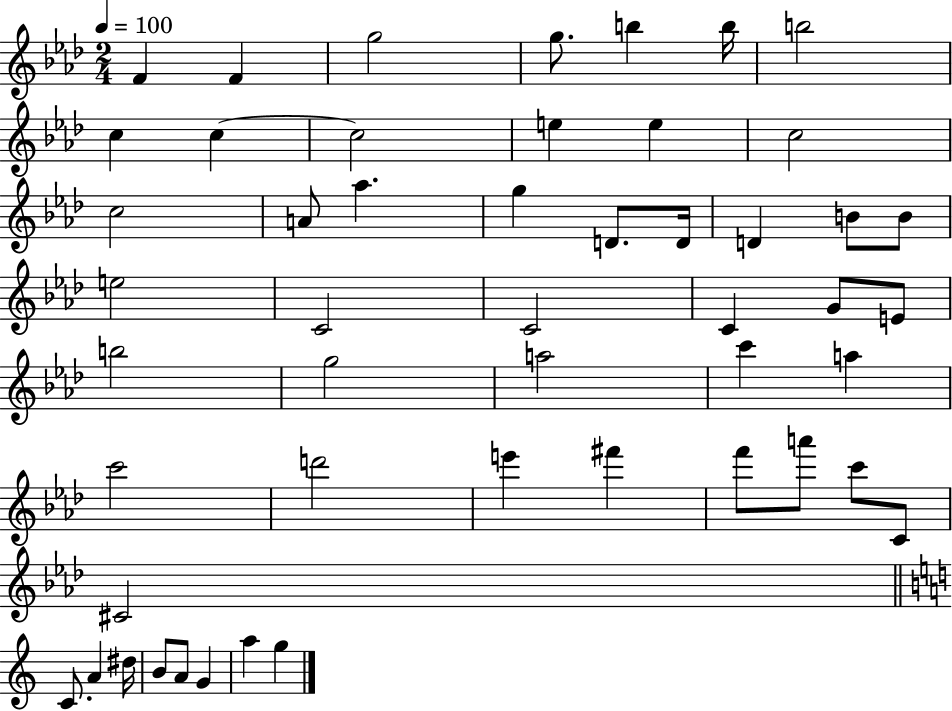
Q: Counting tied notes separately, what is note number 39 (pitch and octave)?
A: A6